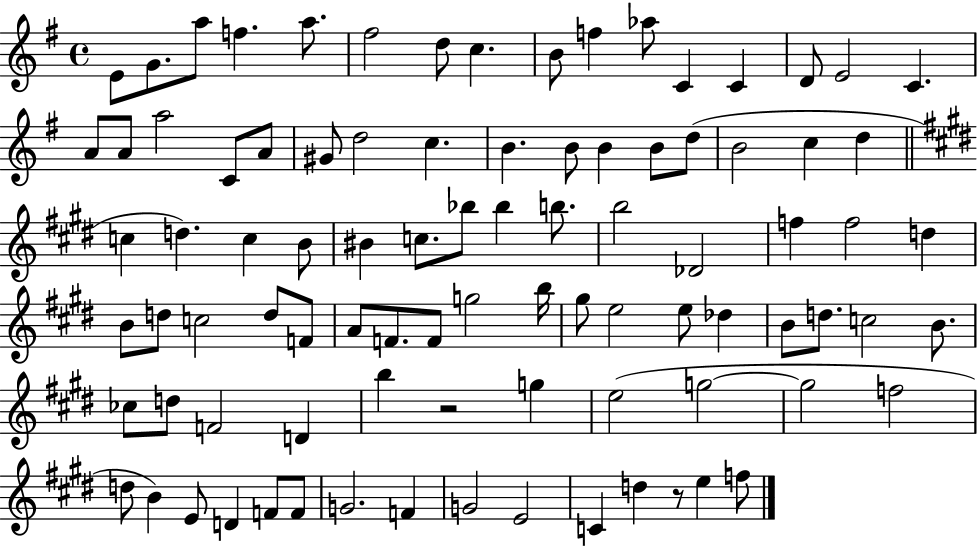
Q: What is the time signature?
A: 4/4